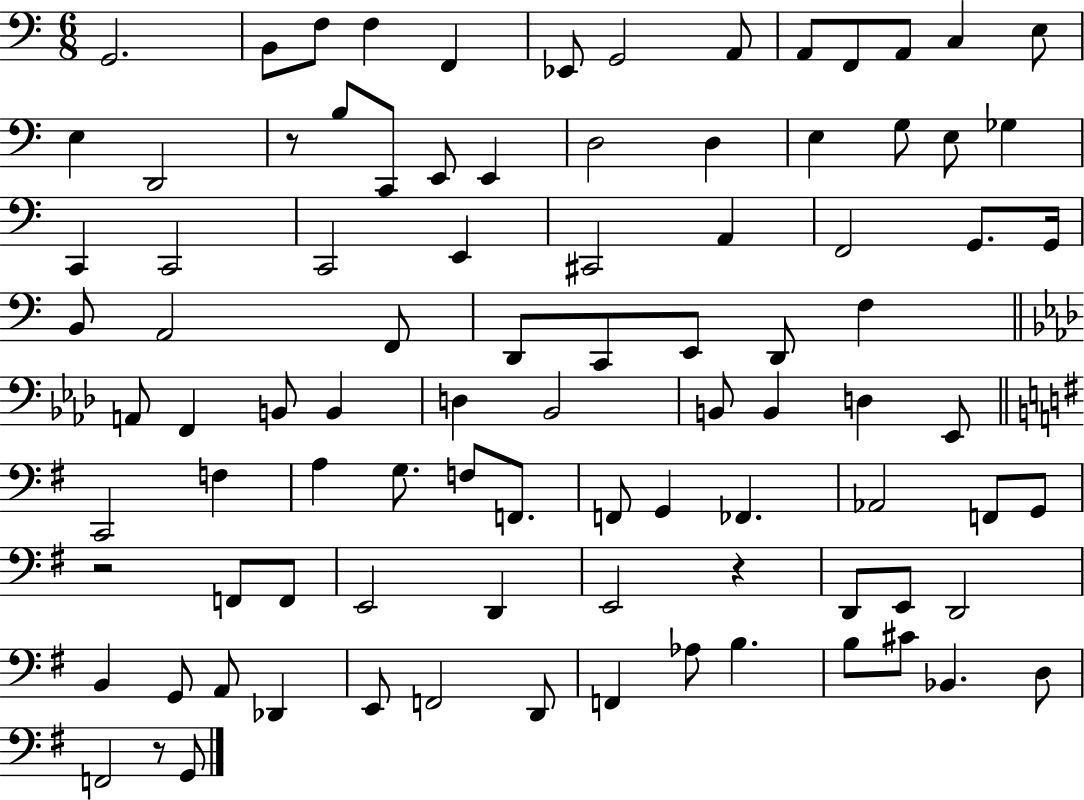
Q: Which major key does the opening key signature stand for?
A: C major